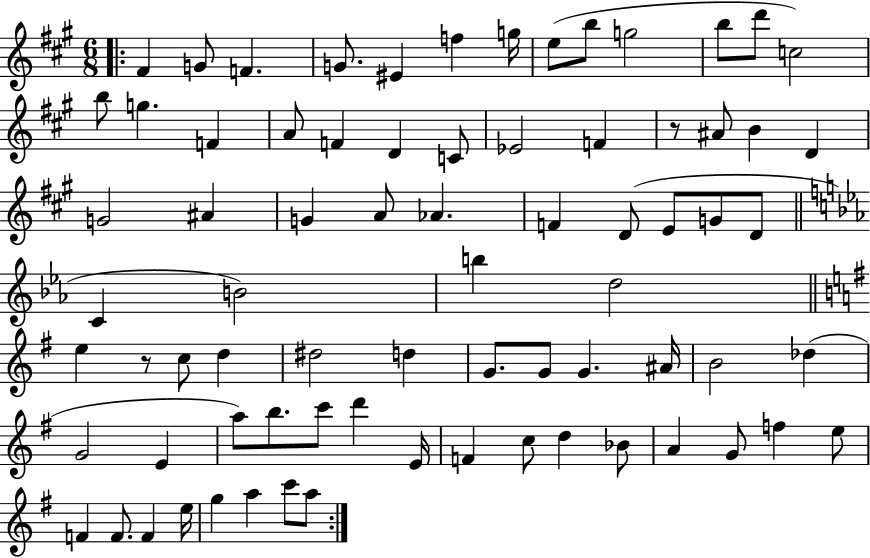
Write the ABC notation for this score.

X:1
T:
M:6/8
L:1/8
K:A
|: F2 =G =F3 | =G3/2 ^E2 =f2 =g/2 | (e b =g4 | b d' =c4) |
b =g3 =F2 | A =F2 D2 =C | _E4 =F2 | z ^A B2 D2 |
=G4 ^A2 | =G2 A _A3 | =F2 (D E =G D ||
K:Eb
C2 =B4) | =b2 d4 ||
K:G
e2 z c d2 | ^d4 =d2 | G3/2 G G3 ^A/2 | B4 (_d2 |
G4 E2 | a) b3/2 c' d'2 E/2 | =F2 c d2 _B | A2 G =f2 e |
=F2 =F3/2 =F2 e/2 | g2 a2 c' a :|